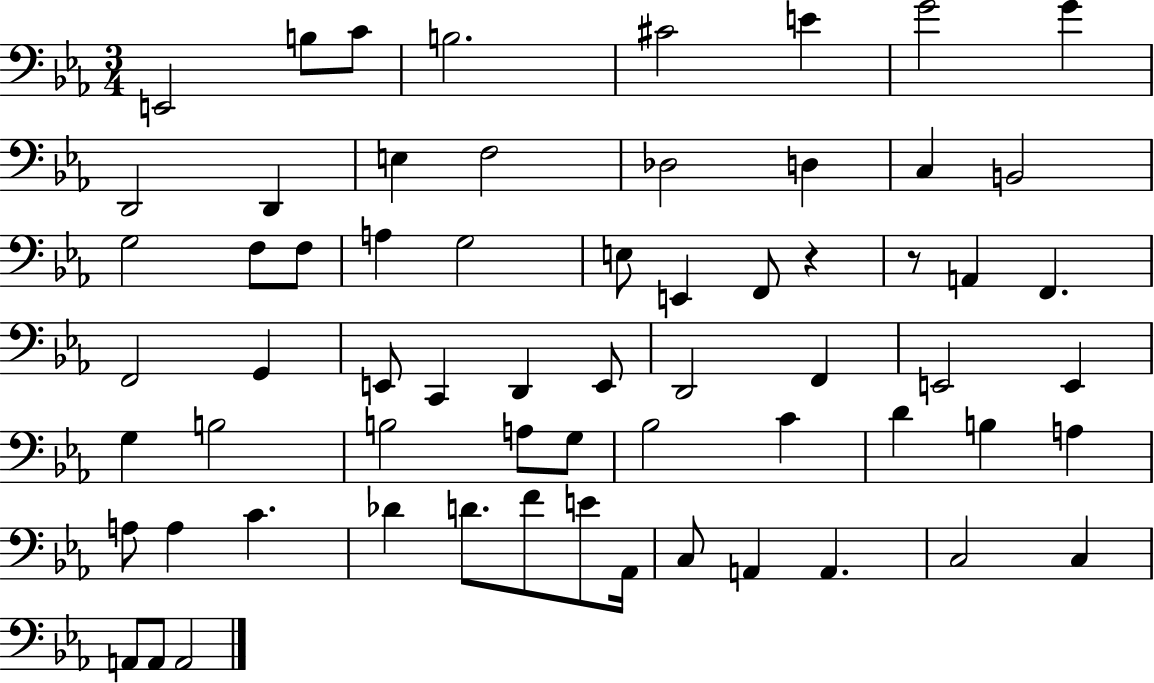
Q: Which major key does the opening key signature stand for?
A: Eb major